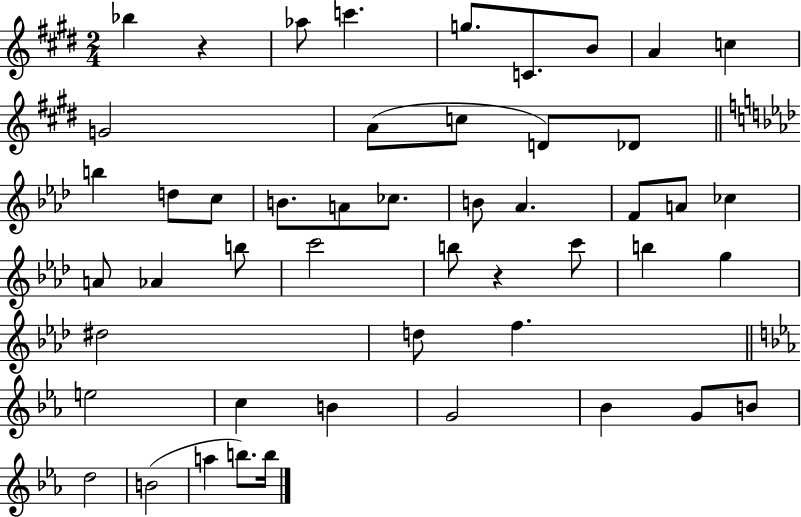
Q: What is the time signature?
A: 2/4